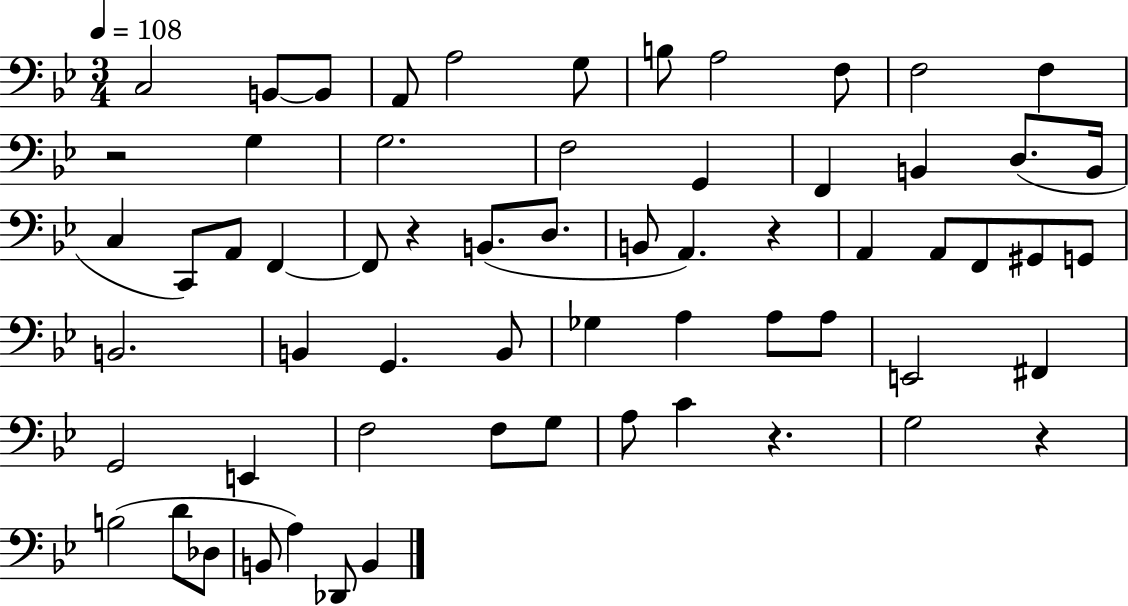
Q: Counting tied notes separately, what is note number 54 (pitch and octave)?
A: Db3